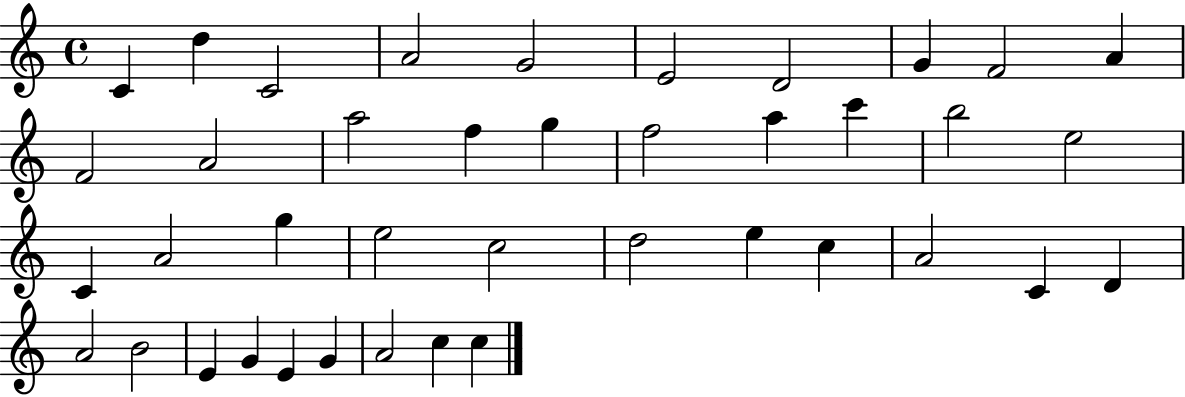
{
  \clef treble
  \time 4/4
  \defaultTimeSignature
  \key c \major
  c'4 d''4 c'2 | a'2 g'2 | e'2 d'2 | g'4 f'2 a'4 | \break f'2 a'2 | a''2 f''4 g''4 | f''2 a''4 c'''4 | b''2 e''2 | \break c'4 a'2 g''4 | e''2 c''2 | d''2 e''4 c''4 | a'2 c'4 d'4 | \break a'2 b'2 | e'4 g'4 e'4 g'4 | a'2 c''4 c''4 | \bar "|."
}